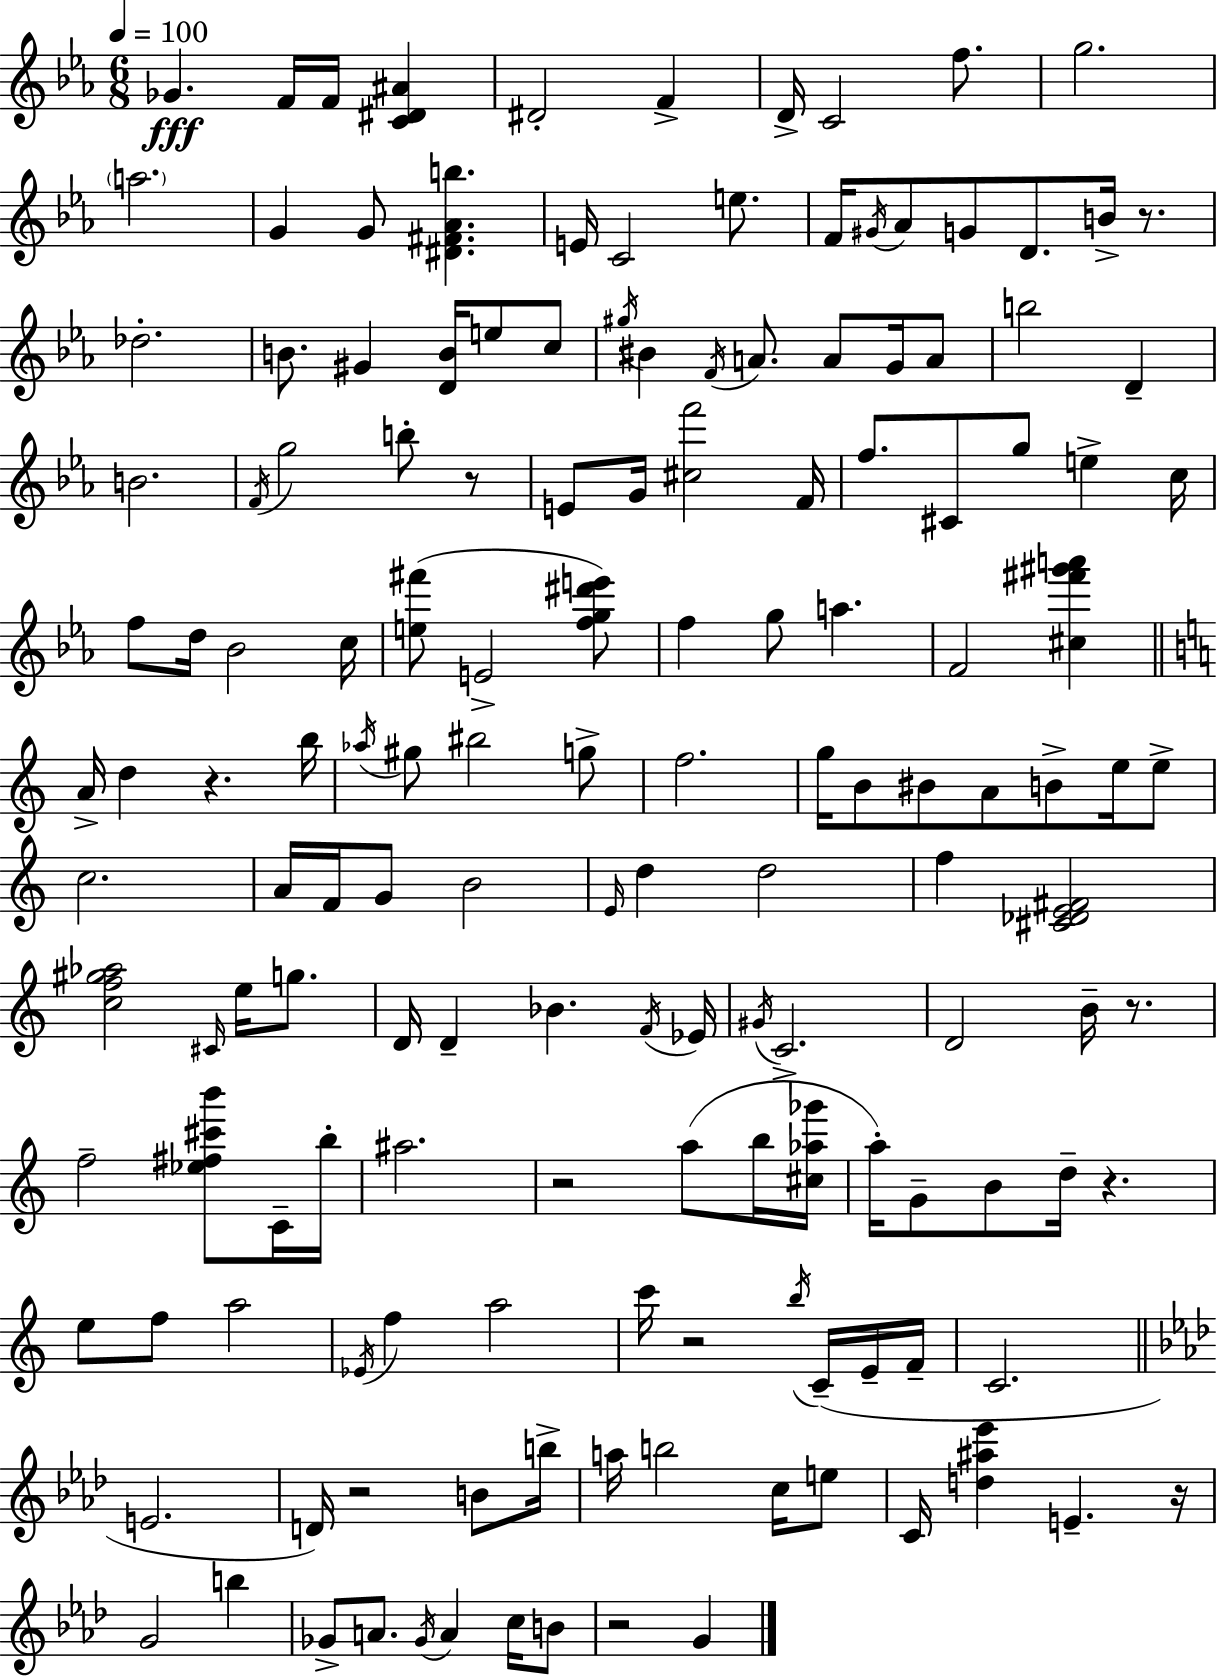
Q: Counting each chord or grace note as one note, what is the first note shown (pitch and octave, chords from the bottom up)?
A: Gb4